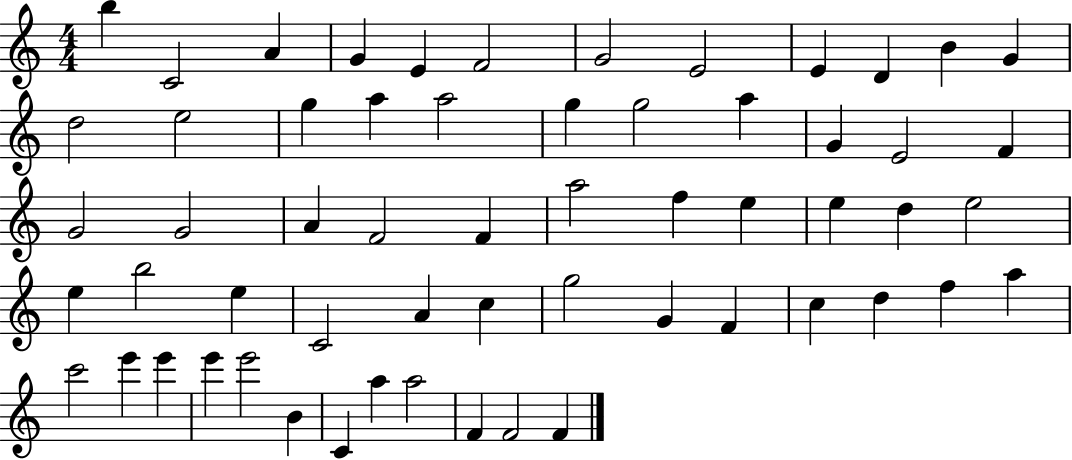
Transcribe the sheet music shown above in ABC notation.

X:1
T:
M:4/4
L:1/8
K:C
b2 C4 A2 | G2 E2 F4 | G4 E4 | E2 D2 B2 G2 |
d4 e4 | g2 a2 a4 | g2 g4 a2 | G2 E4 F2 |
G4 G4 | A2 F4 F2 | a4 f2 e2 | e2 d2 e4 |
e2 b4 e2 | C4 A2 c2 | g4 G2 F2 | c2 d2 f2 a2 |
c'4 e'2 e'2 | e'2 e'4 B2 | C2 a2 a4 | F2 F4 F2 |]